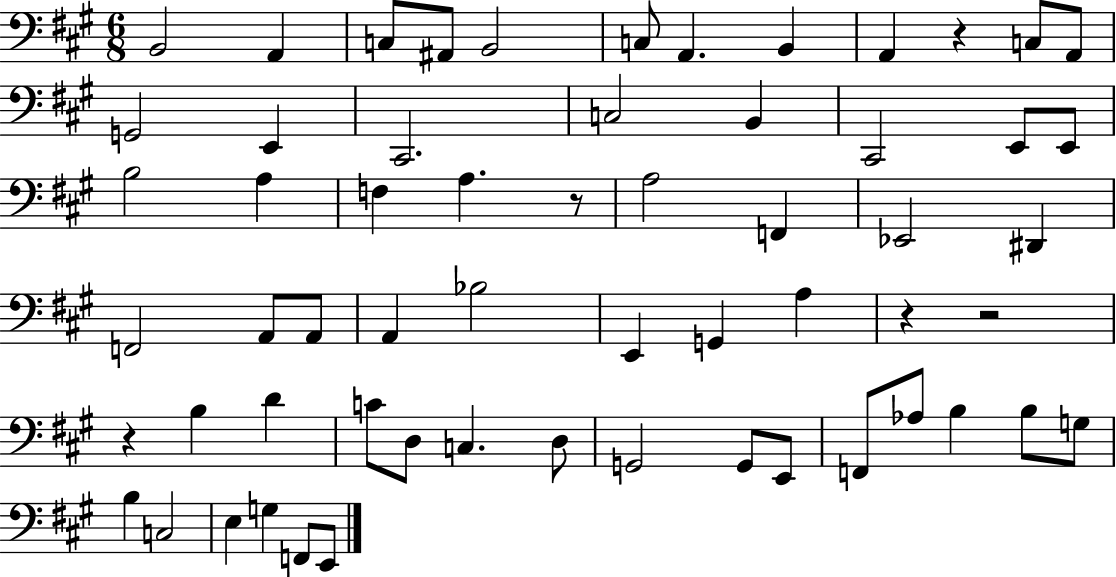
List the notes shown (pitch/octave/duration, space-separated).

B2/h A2/q C3/e A#2/e B2/h C3/e A2/q. B2/q A2/q R/q C3/e A2/e G2/h E2/q C#2/h. C3/h B2/q C#2/h E2/e E2/e B3/h A3/q F3/q A3/q. R/e A3/h F2/q Eb2/h D#2/q F2/h A2/e A2/e A2/q Bb3/h E2/q G2/q A3/q R/q R/h R/q B3/q D4/q C4/e D3/e C3/q. D3/e G2/h G2/e E2/e F2/e Ab3/e B3/q B3/e G3/e B3/q C3/h E3/q G3/q F2/e E2/e